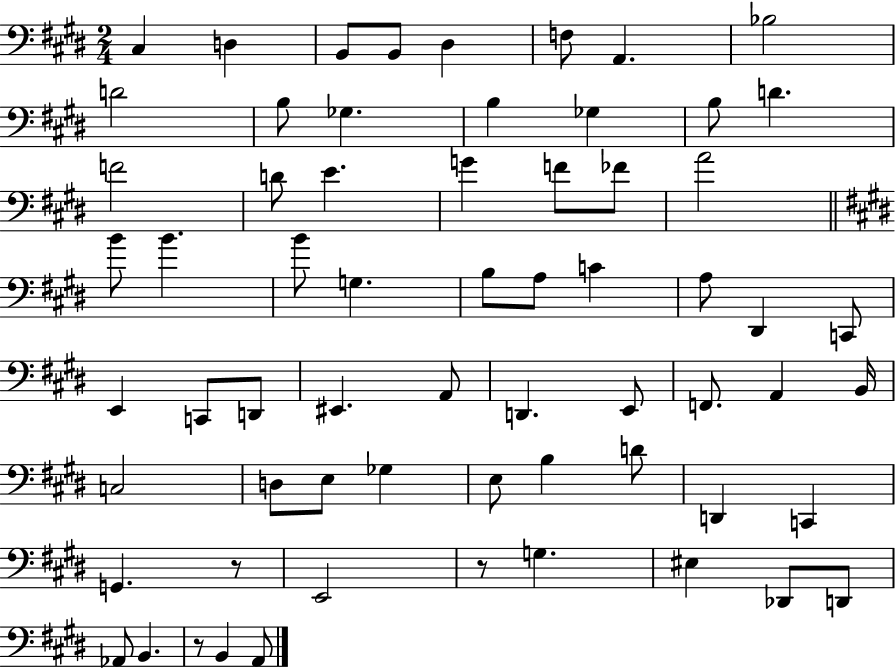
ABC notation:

X:1
T:
M:2/4
L:1/8
K:E clef=bass
C,2 =D,2 | B,, B,, D,2 | =F, A,,3 | _B,4 |
=D4 | B, _G,3 | B,2 _G,2 | B, =D3 |
=F4 | =D E3 | =G2 =F _F | A4 ||
K:E clef=bass
B B3 | B =G,3 | B, A, =C2 | A, D,,2 =C,, |
E,,2 =C,, =D,, | ^E,,3 A,, | =D,,3 E,, | =F,,3/2 A,,2 B,,/2 |
=C,4 | =D, E, _G,2 | E, B,2 =D | =D,,2 =C,,2 |
=G,,3 z | E,,4 | z =G,3 | ^E,2 _D,, =D,, |
_A,, B,,3 | z B,,2 A,, |]